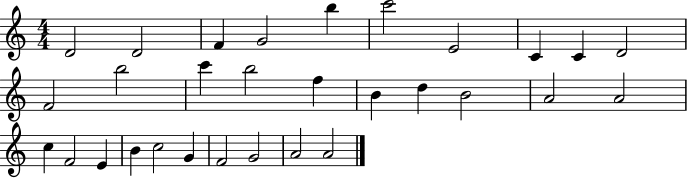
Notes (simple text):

D4/h D4/h F4/q G4/h B5/q C6/h E4/h C4/q C4/q D4/h F4/h B5/h C6/q B5/h F5/q B4/q D5/q B4/h A4/h A4/h C5/q F4/h E4/q B4/q C5/h G4/q F4/h G4/h A4/h A4/h